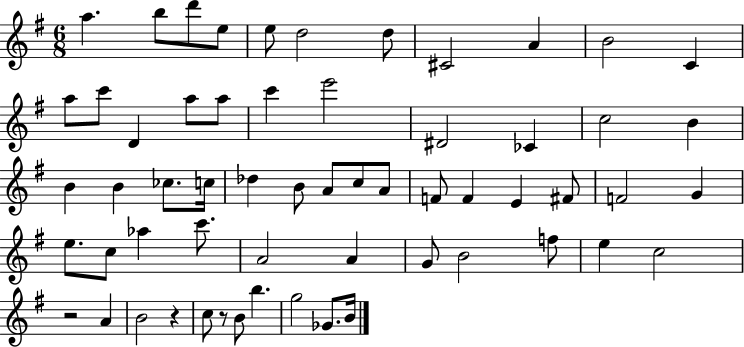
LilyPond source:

{
  \clef treble
  \numericTimeSignature
  \time 6/8
  \key g \major
  a''4. b''8 d'''8 e''8 | e''8 d''2 d''8 | cis'2 a'4 | b'2 c'4 | \break a''8 c'''8 d'4 a''8 a''8 | c'''4 e'''2 | dis'2 ces'4 | c''2 b'4 | \break b'4 b'4 ces''8. c''16 | des''4 b'8 a'8 c''8 a'8 | f'8 f'4 e'4 fis'8 | f'2 g'4 | \break e''8. c''8 aes''4 c'''8. | a'2 a'4 | g'8 b'2 f''8 | e''4 c''2 | \break r2 a'4 | b'2 r4 | c''8 r8 b'8 b''4. | g''2 ges'8. b'16 | \break \bar "|."
}